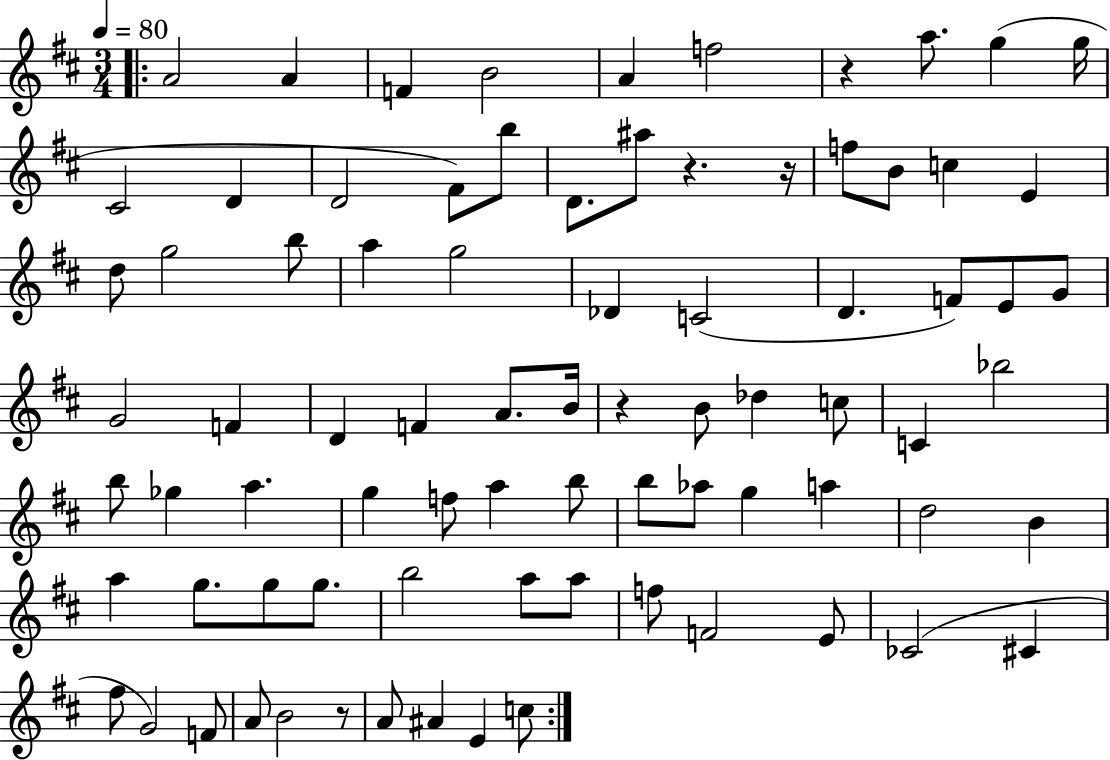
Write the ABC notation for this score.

X:1
T:
M:3/4
L:1/8
Q:1/4=80
K:D
|: A4 A2 | =F2 B4 | A2 =f4 | z2 a3/2 (g2 g/2 |
C4 D2 | D4 F) b | D3/2 ^a z3 z/2 | =f B =c2 E2 |
d g4 b | a2 g4 | _D2 (=C4 | D3 =F) E G |
G4 =F2 | D2 =F2 A3/2 B/2 | z2 B _d2 =c | =C2 _b4 |
b _g2 a3 | g2 =f a2 b | b _a g2 =a2 | d4 B2 |
a2 g3/2 g g3/2 | b4 a a | =f =F4 E | (_C4 ^C2 |
f G4) =F | A B4 z | A ^A2 E2 =c :|